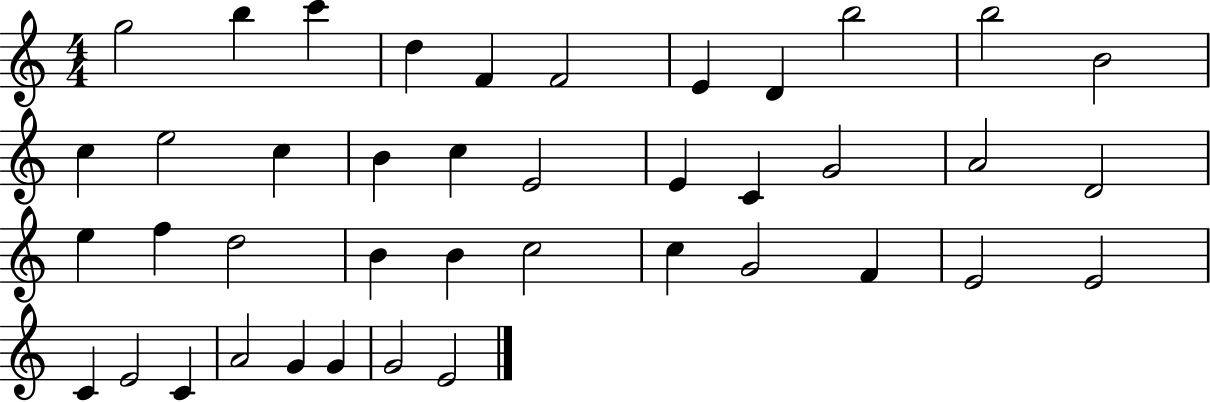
X:1
T:
M:4/4
L:1/8
K:C
g4 b2 c'2 | d2 F2 F4 | E2 D2 b4 | b4 B4 |
c2 e4 c2 | B2 c2 E4 | E2 C2 G4 | A4 D4 |
e2 f2 d4 | B2 B2 c4 | c2 G4 F2 | E4 E4 |
C2 E4 C2 | A4 G2 G2 | G4 E4 |]